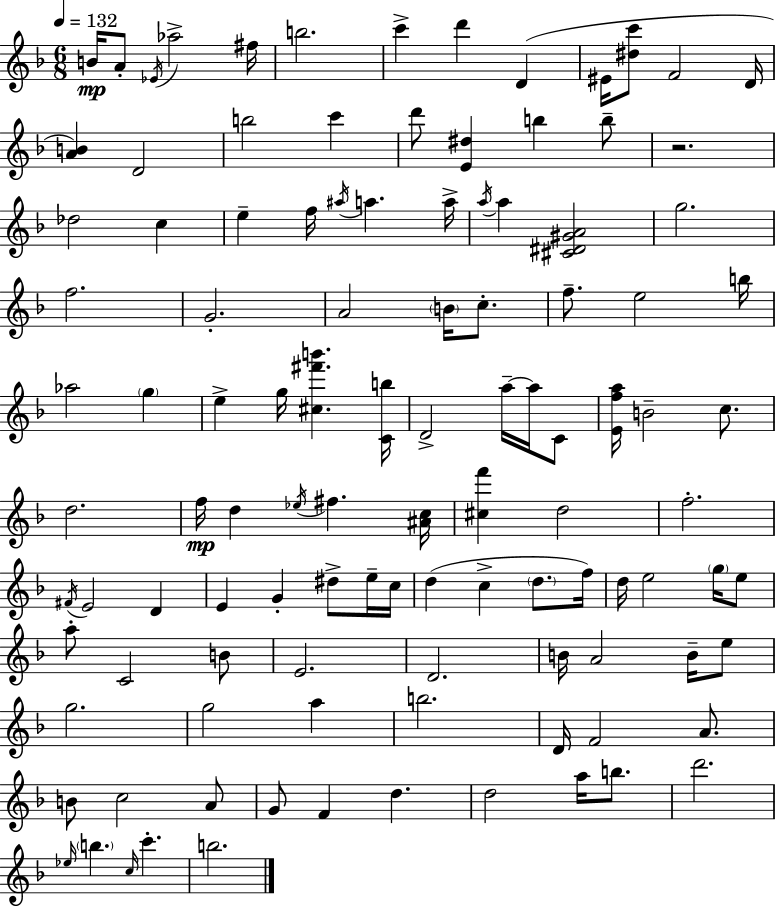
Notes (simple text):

B4/s A4/e {Eb4/s} Ab5/h F#5/s B5/h. C6/q D6/q D4/q E#4/s [D#5,C6]/e F4/h D4/s [A4,B4]/q D4/h B5/h C6/q D6/e [E4,D#5]/q B5/q B5/e R/h. Db5/h C5/q E5/q F5/s {A#5/s} A5/q. A5/s {A5/s} A5/q [C#4,D#4,G#4,A4]/h G5/h. F5/h. G4/h. A4/h B4/s C5/e. F5/e. E5/h B5/s Ab5/h G5/q E5/q G5/s [C#5,F#6,B6]/q. [C4,B5]/s D4/h A5/s A5/s C4/e [E4,F5,A5]/s B4/h C5/e. D5/h. F5/s D5/q {Eb5/s} F#5/q. [A#4,C5]/s [C#5,F6]/q D5/h F5/h. {F#4/s} E4/h D4/q E4/q G4/q D#5/e E5/s C5/s D5/q C5/q D5/e. F5/s D5/s E5/h G5/s E5/e A5/e C4/h B4/e E4/h. D4/h. B4/s A4/h B4/s E5/e G5/h. G5/h A5/q B5/h. D4/s F4/h A4/e. B4/e C5/h A4/e G4/e F4/q D5/q. D5/h A5/s B5/e. D6/h. {Eb5/s} B5/q. {C5/s} C6/q. B5/h.